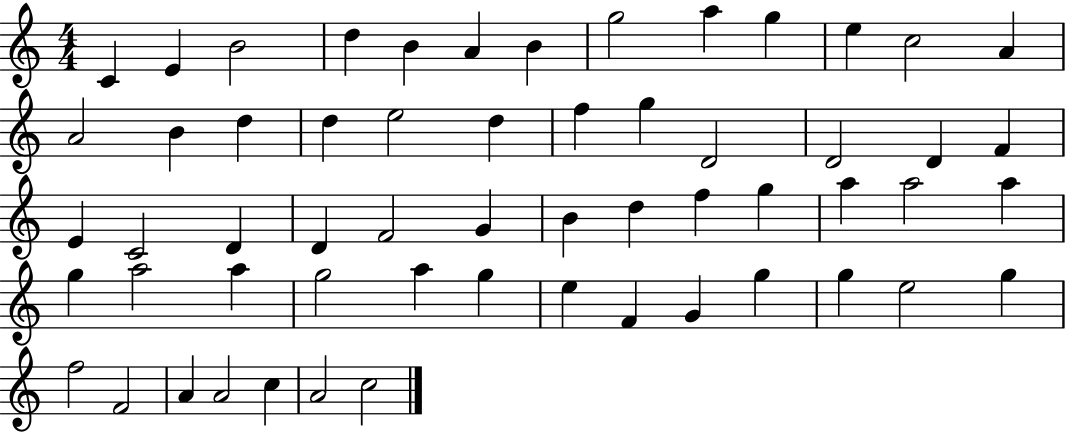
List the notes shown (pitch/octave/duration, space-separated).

C4/q E4/q B4/h D5/q B4/q A4/q B4/q G5/h A5/q G5/q E5/q C5/h A4/q A4/h B4/q D5/q D5/q E5/h D5/q F5/q G5/q D4/h D4/h D4/q F4/q E4/q C4/h D4/q D4/q F4/h G4/q B4/q D5/q F5/q G5/q A5/q A5/h A5/q G5/q A5/h A5/q G5/h A5/q G5/q E5/q F4/q G4/q G5/q G5/q E5/h G5/q F5/h F4/h A4/q A4/h C5/q A4/h C5/h